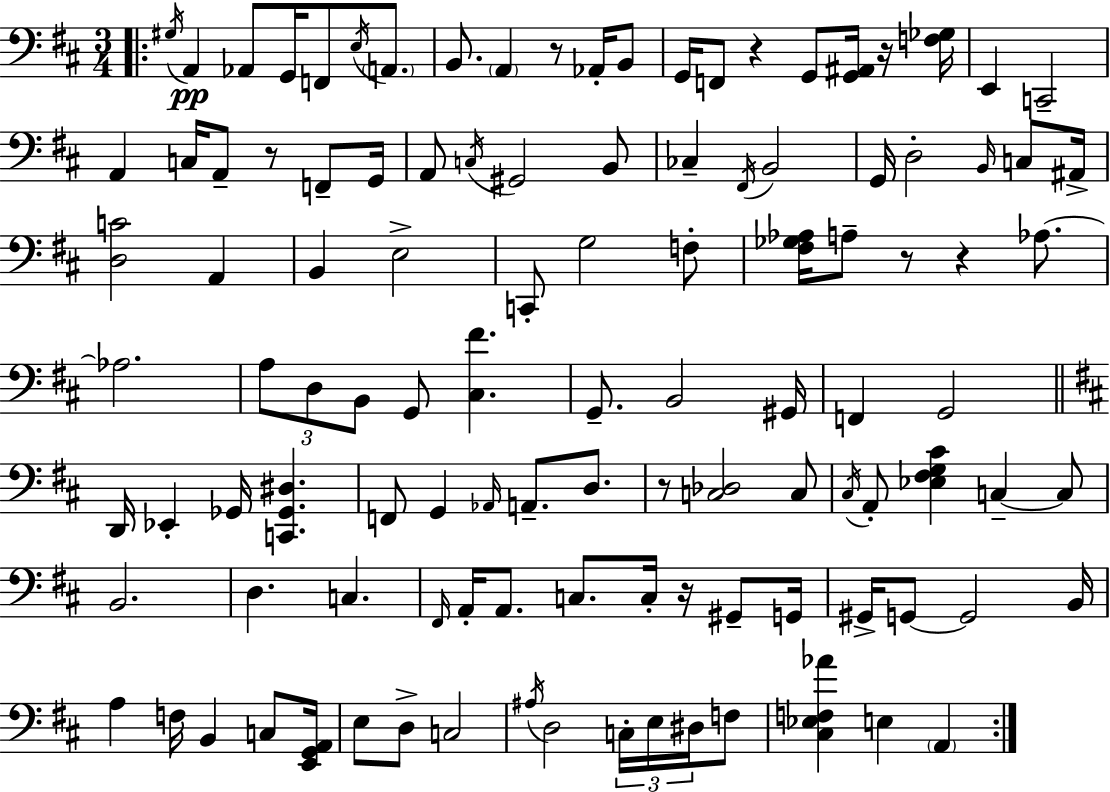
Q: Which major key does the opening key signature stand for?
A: D major